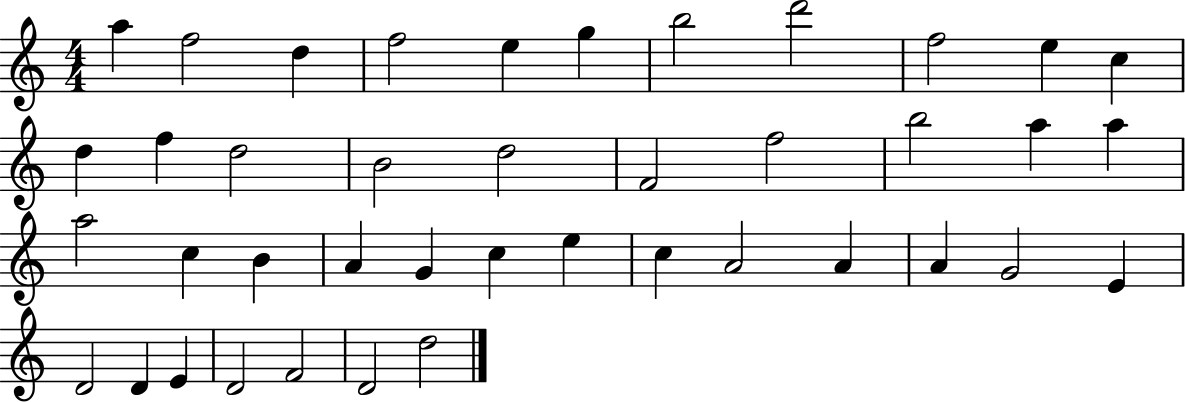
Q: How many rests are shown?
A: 0